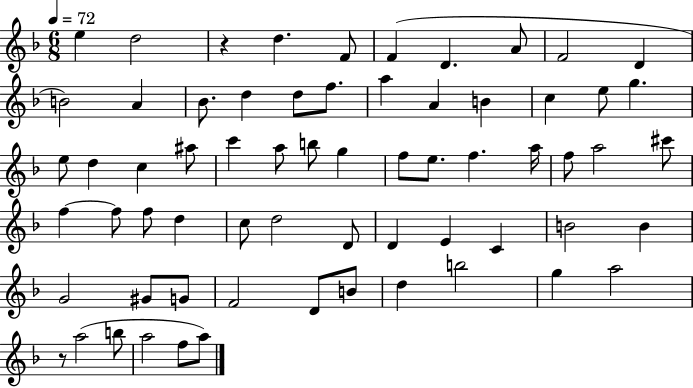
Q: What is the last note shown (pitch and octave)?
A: A5